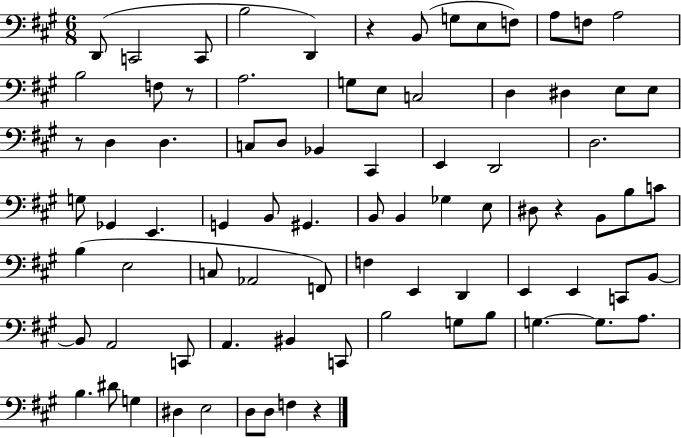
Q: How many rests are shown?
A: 5